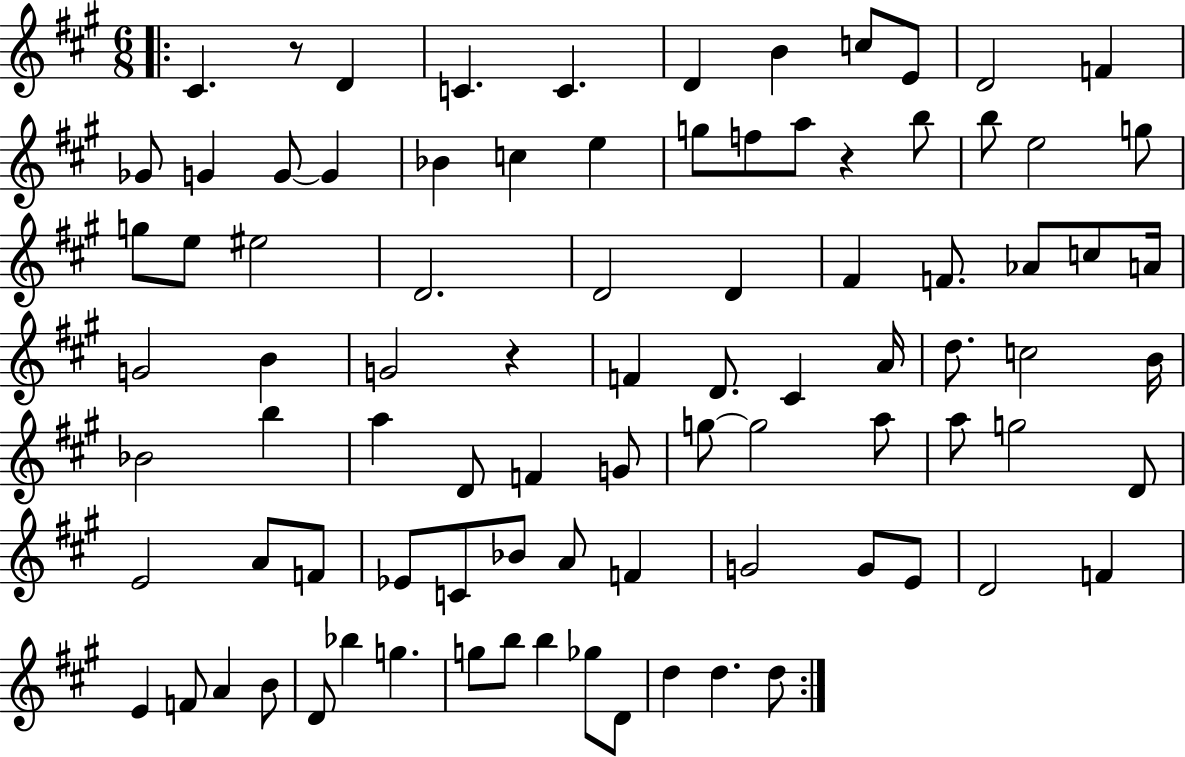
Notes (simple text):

C#4/q. R/e D4/q C4/q. C4/q. D4/q B4/q C5/e E4/e D4/h F4/q Gb4/e G4/q G4/e G4/q Bb4/q C5/q E5/q G5/e F5/e A5/e R/q B5/e B5/e E5/h G5/e G5/e E5/e E#5/h D4/h. D4/h D4/q F#4/q F4/e. Ab4/e C5/e A4/s G4/h B4/q G4/h R/q F4/q D4/e. C#4/q A4/s D5/e. C5/h B4/s Bb4/h B5/q A5/q D4/e F4/q G4/e G5/e G5/h A5/e A5/e G5/h D4/e E4/h A4/e F4/e Eb4/e C4/e Bb4/e A4/e F4/q G4/h G4/e E4/e D4/h F4/q E4/q F4/e A4/q B4/e D4/e Bb5/q G5/q. G5/e B5/e B5/q Gb5/e D4/e D5/q D5/q. D5/e